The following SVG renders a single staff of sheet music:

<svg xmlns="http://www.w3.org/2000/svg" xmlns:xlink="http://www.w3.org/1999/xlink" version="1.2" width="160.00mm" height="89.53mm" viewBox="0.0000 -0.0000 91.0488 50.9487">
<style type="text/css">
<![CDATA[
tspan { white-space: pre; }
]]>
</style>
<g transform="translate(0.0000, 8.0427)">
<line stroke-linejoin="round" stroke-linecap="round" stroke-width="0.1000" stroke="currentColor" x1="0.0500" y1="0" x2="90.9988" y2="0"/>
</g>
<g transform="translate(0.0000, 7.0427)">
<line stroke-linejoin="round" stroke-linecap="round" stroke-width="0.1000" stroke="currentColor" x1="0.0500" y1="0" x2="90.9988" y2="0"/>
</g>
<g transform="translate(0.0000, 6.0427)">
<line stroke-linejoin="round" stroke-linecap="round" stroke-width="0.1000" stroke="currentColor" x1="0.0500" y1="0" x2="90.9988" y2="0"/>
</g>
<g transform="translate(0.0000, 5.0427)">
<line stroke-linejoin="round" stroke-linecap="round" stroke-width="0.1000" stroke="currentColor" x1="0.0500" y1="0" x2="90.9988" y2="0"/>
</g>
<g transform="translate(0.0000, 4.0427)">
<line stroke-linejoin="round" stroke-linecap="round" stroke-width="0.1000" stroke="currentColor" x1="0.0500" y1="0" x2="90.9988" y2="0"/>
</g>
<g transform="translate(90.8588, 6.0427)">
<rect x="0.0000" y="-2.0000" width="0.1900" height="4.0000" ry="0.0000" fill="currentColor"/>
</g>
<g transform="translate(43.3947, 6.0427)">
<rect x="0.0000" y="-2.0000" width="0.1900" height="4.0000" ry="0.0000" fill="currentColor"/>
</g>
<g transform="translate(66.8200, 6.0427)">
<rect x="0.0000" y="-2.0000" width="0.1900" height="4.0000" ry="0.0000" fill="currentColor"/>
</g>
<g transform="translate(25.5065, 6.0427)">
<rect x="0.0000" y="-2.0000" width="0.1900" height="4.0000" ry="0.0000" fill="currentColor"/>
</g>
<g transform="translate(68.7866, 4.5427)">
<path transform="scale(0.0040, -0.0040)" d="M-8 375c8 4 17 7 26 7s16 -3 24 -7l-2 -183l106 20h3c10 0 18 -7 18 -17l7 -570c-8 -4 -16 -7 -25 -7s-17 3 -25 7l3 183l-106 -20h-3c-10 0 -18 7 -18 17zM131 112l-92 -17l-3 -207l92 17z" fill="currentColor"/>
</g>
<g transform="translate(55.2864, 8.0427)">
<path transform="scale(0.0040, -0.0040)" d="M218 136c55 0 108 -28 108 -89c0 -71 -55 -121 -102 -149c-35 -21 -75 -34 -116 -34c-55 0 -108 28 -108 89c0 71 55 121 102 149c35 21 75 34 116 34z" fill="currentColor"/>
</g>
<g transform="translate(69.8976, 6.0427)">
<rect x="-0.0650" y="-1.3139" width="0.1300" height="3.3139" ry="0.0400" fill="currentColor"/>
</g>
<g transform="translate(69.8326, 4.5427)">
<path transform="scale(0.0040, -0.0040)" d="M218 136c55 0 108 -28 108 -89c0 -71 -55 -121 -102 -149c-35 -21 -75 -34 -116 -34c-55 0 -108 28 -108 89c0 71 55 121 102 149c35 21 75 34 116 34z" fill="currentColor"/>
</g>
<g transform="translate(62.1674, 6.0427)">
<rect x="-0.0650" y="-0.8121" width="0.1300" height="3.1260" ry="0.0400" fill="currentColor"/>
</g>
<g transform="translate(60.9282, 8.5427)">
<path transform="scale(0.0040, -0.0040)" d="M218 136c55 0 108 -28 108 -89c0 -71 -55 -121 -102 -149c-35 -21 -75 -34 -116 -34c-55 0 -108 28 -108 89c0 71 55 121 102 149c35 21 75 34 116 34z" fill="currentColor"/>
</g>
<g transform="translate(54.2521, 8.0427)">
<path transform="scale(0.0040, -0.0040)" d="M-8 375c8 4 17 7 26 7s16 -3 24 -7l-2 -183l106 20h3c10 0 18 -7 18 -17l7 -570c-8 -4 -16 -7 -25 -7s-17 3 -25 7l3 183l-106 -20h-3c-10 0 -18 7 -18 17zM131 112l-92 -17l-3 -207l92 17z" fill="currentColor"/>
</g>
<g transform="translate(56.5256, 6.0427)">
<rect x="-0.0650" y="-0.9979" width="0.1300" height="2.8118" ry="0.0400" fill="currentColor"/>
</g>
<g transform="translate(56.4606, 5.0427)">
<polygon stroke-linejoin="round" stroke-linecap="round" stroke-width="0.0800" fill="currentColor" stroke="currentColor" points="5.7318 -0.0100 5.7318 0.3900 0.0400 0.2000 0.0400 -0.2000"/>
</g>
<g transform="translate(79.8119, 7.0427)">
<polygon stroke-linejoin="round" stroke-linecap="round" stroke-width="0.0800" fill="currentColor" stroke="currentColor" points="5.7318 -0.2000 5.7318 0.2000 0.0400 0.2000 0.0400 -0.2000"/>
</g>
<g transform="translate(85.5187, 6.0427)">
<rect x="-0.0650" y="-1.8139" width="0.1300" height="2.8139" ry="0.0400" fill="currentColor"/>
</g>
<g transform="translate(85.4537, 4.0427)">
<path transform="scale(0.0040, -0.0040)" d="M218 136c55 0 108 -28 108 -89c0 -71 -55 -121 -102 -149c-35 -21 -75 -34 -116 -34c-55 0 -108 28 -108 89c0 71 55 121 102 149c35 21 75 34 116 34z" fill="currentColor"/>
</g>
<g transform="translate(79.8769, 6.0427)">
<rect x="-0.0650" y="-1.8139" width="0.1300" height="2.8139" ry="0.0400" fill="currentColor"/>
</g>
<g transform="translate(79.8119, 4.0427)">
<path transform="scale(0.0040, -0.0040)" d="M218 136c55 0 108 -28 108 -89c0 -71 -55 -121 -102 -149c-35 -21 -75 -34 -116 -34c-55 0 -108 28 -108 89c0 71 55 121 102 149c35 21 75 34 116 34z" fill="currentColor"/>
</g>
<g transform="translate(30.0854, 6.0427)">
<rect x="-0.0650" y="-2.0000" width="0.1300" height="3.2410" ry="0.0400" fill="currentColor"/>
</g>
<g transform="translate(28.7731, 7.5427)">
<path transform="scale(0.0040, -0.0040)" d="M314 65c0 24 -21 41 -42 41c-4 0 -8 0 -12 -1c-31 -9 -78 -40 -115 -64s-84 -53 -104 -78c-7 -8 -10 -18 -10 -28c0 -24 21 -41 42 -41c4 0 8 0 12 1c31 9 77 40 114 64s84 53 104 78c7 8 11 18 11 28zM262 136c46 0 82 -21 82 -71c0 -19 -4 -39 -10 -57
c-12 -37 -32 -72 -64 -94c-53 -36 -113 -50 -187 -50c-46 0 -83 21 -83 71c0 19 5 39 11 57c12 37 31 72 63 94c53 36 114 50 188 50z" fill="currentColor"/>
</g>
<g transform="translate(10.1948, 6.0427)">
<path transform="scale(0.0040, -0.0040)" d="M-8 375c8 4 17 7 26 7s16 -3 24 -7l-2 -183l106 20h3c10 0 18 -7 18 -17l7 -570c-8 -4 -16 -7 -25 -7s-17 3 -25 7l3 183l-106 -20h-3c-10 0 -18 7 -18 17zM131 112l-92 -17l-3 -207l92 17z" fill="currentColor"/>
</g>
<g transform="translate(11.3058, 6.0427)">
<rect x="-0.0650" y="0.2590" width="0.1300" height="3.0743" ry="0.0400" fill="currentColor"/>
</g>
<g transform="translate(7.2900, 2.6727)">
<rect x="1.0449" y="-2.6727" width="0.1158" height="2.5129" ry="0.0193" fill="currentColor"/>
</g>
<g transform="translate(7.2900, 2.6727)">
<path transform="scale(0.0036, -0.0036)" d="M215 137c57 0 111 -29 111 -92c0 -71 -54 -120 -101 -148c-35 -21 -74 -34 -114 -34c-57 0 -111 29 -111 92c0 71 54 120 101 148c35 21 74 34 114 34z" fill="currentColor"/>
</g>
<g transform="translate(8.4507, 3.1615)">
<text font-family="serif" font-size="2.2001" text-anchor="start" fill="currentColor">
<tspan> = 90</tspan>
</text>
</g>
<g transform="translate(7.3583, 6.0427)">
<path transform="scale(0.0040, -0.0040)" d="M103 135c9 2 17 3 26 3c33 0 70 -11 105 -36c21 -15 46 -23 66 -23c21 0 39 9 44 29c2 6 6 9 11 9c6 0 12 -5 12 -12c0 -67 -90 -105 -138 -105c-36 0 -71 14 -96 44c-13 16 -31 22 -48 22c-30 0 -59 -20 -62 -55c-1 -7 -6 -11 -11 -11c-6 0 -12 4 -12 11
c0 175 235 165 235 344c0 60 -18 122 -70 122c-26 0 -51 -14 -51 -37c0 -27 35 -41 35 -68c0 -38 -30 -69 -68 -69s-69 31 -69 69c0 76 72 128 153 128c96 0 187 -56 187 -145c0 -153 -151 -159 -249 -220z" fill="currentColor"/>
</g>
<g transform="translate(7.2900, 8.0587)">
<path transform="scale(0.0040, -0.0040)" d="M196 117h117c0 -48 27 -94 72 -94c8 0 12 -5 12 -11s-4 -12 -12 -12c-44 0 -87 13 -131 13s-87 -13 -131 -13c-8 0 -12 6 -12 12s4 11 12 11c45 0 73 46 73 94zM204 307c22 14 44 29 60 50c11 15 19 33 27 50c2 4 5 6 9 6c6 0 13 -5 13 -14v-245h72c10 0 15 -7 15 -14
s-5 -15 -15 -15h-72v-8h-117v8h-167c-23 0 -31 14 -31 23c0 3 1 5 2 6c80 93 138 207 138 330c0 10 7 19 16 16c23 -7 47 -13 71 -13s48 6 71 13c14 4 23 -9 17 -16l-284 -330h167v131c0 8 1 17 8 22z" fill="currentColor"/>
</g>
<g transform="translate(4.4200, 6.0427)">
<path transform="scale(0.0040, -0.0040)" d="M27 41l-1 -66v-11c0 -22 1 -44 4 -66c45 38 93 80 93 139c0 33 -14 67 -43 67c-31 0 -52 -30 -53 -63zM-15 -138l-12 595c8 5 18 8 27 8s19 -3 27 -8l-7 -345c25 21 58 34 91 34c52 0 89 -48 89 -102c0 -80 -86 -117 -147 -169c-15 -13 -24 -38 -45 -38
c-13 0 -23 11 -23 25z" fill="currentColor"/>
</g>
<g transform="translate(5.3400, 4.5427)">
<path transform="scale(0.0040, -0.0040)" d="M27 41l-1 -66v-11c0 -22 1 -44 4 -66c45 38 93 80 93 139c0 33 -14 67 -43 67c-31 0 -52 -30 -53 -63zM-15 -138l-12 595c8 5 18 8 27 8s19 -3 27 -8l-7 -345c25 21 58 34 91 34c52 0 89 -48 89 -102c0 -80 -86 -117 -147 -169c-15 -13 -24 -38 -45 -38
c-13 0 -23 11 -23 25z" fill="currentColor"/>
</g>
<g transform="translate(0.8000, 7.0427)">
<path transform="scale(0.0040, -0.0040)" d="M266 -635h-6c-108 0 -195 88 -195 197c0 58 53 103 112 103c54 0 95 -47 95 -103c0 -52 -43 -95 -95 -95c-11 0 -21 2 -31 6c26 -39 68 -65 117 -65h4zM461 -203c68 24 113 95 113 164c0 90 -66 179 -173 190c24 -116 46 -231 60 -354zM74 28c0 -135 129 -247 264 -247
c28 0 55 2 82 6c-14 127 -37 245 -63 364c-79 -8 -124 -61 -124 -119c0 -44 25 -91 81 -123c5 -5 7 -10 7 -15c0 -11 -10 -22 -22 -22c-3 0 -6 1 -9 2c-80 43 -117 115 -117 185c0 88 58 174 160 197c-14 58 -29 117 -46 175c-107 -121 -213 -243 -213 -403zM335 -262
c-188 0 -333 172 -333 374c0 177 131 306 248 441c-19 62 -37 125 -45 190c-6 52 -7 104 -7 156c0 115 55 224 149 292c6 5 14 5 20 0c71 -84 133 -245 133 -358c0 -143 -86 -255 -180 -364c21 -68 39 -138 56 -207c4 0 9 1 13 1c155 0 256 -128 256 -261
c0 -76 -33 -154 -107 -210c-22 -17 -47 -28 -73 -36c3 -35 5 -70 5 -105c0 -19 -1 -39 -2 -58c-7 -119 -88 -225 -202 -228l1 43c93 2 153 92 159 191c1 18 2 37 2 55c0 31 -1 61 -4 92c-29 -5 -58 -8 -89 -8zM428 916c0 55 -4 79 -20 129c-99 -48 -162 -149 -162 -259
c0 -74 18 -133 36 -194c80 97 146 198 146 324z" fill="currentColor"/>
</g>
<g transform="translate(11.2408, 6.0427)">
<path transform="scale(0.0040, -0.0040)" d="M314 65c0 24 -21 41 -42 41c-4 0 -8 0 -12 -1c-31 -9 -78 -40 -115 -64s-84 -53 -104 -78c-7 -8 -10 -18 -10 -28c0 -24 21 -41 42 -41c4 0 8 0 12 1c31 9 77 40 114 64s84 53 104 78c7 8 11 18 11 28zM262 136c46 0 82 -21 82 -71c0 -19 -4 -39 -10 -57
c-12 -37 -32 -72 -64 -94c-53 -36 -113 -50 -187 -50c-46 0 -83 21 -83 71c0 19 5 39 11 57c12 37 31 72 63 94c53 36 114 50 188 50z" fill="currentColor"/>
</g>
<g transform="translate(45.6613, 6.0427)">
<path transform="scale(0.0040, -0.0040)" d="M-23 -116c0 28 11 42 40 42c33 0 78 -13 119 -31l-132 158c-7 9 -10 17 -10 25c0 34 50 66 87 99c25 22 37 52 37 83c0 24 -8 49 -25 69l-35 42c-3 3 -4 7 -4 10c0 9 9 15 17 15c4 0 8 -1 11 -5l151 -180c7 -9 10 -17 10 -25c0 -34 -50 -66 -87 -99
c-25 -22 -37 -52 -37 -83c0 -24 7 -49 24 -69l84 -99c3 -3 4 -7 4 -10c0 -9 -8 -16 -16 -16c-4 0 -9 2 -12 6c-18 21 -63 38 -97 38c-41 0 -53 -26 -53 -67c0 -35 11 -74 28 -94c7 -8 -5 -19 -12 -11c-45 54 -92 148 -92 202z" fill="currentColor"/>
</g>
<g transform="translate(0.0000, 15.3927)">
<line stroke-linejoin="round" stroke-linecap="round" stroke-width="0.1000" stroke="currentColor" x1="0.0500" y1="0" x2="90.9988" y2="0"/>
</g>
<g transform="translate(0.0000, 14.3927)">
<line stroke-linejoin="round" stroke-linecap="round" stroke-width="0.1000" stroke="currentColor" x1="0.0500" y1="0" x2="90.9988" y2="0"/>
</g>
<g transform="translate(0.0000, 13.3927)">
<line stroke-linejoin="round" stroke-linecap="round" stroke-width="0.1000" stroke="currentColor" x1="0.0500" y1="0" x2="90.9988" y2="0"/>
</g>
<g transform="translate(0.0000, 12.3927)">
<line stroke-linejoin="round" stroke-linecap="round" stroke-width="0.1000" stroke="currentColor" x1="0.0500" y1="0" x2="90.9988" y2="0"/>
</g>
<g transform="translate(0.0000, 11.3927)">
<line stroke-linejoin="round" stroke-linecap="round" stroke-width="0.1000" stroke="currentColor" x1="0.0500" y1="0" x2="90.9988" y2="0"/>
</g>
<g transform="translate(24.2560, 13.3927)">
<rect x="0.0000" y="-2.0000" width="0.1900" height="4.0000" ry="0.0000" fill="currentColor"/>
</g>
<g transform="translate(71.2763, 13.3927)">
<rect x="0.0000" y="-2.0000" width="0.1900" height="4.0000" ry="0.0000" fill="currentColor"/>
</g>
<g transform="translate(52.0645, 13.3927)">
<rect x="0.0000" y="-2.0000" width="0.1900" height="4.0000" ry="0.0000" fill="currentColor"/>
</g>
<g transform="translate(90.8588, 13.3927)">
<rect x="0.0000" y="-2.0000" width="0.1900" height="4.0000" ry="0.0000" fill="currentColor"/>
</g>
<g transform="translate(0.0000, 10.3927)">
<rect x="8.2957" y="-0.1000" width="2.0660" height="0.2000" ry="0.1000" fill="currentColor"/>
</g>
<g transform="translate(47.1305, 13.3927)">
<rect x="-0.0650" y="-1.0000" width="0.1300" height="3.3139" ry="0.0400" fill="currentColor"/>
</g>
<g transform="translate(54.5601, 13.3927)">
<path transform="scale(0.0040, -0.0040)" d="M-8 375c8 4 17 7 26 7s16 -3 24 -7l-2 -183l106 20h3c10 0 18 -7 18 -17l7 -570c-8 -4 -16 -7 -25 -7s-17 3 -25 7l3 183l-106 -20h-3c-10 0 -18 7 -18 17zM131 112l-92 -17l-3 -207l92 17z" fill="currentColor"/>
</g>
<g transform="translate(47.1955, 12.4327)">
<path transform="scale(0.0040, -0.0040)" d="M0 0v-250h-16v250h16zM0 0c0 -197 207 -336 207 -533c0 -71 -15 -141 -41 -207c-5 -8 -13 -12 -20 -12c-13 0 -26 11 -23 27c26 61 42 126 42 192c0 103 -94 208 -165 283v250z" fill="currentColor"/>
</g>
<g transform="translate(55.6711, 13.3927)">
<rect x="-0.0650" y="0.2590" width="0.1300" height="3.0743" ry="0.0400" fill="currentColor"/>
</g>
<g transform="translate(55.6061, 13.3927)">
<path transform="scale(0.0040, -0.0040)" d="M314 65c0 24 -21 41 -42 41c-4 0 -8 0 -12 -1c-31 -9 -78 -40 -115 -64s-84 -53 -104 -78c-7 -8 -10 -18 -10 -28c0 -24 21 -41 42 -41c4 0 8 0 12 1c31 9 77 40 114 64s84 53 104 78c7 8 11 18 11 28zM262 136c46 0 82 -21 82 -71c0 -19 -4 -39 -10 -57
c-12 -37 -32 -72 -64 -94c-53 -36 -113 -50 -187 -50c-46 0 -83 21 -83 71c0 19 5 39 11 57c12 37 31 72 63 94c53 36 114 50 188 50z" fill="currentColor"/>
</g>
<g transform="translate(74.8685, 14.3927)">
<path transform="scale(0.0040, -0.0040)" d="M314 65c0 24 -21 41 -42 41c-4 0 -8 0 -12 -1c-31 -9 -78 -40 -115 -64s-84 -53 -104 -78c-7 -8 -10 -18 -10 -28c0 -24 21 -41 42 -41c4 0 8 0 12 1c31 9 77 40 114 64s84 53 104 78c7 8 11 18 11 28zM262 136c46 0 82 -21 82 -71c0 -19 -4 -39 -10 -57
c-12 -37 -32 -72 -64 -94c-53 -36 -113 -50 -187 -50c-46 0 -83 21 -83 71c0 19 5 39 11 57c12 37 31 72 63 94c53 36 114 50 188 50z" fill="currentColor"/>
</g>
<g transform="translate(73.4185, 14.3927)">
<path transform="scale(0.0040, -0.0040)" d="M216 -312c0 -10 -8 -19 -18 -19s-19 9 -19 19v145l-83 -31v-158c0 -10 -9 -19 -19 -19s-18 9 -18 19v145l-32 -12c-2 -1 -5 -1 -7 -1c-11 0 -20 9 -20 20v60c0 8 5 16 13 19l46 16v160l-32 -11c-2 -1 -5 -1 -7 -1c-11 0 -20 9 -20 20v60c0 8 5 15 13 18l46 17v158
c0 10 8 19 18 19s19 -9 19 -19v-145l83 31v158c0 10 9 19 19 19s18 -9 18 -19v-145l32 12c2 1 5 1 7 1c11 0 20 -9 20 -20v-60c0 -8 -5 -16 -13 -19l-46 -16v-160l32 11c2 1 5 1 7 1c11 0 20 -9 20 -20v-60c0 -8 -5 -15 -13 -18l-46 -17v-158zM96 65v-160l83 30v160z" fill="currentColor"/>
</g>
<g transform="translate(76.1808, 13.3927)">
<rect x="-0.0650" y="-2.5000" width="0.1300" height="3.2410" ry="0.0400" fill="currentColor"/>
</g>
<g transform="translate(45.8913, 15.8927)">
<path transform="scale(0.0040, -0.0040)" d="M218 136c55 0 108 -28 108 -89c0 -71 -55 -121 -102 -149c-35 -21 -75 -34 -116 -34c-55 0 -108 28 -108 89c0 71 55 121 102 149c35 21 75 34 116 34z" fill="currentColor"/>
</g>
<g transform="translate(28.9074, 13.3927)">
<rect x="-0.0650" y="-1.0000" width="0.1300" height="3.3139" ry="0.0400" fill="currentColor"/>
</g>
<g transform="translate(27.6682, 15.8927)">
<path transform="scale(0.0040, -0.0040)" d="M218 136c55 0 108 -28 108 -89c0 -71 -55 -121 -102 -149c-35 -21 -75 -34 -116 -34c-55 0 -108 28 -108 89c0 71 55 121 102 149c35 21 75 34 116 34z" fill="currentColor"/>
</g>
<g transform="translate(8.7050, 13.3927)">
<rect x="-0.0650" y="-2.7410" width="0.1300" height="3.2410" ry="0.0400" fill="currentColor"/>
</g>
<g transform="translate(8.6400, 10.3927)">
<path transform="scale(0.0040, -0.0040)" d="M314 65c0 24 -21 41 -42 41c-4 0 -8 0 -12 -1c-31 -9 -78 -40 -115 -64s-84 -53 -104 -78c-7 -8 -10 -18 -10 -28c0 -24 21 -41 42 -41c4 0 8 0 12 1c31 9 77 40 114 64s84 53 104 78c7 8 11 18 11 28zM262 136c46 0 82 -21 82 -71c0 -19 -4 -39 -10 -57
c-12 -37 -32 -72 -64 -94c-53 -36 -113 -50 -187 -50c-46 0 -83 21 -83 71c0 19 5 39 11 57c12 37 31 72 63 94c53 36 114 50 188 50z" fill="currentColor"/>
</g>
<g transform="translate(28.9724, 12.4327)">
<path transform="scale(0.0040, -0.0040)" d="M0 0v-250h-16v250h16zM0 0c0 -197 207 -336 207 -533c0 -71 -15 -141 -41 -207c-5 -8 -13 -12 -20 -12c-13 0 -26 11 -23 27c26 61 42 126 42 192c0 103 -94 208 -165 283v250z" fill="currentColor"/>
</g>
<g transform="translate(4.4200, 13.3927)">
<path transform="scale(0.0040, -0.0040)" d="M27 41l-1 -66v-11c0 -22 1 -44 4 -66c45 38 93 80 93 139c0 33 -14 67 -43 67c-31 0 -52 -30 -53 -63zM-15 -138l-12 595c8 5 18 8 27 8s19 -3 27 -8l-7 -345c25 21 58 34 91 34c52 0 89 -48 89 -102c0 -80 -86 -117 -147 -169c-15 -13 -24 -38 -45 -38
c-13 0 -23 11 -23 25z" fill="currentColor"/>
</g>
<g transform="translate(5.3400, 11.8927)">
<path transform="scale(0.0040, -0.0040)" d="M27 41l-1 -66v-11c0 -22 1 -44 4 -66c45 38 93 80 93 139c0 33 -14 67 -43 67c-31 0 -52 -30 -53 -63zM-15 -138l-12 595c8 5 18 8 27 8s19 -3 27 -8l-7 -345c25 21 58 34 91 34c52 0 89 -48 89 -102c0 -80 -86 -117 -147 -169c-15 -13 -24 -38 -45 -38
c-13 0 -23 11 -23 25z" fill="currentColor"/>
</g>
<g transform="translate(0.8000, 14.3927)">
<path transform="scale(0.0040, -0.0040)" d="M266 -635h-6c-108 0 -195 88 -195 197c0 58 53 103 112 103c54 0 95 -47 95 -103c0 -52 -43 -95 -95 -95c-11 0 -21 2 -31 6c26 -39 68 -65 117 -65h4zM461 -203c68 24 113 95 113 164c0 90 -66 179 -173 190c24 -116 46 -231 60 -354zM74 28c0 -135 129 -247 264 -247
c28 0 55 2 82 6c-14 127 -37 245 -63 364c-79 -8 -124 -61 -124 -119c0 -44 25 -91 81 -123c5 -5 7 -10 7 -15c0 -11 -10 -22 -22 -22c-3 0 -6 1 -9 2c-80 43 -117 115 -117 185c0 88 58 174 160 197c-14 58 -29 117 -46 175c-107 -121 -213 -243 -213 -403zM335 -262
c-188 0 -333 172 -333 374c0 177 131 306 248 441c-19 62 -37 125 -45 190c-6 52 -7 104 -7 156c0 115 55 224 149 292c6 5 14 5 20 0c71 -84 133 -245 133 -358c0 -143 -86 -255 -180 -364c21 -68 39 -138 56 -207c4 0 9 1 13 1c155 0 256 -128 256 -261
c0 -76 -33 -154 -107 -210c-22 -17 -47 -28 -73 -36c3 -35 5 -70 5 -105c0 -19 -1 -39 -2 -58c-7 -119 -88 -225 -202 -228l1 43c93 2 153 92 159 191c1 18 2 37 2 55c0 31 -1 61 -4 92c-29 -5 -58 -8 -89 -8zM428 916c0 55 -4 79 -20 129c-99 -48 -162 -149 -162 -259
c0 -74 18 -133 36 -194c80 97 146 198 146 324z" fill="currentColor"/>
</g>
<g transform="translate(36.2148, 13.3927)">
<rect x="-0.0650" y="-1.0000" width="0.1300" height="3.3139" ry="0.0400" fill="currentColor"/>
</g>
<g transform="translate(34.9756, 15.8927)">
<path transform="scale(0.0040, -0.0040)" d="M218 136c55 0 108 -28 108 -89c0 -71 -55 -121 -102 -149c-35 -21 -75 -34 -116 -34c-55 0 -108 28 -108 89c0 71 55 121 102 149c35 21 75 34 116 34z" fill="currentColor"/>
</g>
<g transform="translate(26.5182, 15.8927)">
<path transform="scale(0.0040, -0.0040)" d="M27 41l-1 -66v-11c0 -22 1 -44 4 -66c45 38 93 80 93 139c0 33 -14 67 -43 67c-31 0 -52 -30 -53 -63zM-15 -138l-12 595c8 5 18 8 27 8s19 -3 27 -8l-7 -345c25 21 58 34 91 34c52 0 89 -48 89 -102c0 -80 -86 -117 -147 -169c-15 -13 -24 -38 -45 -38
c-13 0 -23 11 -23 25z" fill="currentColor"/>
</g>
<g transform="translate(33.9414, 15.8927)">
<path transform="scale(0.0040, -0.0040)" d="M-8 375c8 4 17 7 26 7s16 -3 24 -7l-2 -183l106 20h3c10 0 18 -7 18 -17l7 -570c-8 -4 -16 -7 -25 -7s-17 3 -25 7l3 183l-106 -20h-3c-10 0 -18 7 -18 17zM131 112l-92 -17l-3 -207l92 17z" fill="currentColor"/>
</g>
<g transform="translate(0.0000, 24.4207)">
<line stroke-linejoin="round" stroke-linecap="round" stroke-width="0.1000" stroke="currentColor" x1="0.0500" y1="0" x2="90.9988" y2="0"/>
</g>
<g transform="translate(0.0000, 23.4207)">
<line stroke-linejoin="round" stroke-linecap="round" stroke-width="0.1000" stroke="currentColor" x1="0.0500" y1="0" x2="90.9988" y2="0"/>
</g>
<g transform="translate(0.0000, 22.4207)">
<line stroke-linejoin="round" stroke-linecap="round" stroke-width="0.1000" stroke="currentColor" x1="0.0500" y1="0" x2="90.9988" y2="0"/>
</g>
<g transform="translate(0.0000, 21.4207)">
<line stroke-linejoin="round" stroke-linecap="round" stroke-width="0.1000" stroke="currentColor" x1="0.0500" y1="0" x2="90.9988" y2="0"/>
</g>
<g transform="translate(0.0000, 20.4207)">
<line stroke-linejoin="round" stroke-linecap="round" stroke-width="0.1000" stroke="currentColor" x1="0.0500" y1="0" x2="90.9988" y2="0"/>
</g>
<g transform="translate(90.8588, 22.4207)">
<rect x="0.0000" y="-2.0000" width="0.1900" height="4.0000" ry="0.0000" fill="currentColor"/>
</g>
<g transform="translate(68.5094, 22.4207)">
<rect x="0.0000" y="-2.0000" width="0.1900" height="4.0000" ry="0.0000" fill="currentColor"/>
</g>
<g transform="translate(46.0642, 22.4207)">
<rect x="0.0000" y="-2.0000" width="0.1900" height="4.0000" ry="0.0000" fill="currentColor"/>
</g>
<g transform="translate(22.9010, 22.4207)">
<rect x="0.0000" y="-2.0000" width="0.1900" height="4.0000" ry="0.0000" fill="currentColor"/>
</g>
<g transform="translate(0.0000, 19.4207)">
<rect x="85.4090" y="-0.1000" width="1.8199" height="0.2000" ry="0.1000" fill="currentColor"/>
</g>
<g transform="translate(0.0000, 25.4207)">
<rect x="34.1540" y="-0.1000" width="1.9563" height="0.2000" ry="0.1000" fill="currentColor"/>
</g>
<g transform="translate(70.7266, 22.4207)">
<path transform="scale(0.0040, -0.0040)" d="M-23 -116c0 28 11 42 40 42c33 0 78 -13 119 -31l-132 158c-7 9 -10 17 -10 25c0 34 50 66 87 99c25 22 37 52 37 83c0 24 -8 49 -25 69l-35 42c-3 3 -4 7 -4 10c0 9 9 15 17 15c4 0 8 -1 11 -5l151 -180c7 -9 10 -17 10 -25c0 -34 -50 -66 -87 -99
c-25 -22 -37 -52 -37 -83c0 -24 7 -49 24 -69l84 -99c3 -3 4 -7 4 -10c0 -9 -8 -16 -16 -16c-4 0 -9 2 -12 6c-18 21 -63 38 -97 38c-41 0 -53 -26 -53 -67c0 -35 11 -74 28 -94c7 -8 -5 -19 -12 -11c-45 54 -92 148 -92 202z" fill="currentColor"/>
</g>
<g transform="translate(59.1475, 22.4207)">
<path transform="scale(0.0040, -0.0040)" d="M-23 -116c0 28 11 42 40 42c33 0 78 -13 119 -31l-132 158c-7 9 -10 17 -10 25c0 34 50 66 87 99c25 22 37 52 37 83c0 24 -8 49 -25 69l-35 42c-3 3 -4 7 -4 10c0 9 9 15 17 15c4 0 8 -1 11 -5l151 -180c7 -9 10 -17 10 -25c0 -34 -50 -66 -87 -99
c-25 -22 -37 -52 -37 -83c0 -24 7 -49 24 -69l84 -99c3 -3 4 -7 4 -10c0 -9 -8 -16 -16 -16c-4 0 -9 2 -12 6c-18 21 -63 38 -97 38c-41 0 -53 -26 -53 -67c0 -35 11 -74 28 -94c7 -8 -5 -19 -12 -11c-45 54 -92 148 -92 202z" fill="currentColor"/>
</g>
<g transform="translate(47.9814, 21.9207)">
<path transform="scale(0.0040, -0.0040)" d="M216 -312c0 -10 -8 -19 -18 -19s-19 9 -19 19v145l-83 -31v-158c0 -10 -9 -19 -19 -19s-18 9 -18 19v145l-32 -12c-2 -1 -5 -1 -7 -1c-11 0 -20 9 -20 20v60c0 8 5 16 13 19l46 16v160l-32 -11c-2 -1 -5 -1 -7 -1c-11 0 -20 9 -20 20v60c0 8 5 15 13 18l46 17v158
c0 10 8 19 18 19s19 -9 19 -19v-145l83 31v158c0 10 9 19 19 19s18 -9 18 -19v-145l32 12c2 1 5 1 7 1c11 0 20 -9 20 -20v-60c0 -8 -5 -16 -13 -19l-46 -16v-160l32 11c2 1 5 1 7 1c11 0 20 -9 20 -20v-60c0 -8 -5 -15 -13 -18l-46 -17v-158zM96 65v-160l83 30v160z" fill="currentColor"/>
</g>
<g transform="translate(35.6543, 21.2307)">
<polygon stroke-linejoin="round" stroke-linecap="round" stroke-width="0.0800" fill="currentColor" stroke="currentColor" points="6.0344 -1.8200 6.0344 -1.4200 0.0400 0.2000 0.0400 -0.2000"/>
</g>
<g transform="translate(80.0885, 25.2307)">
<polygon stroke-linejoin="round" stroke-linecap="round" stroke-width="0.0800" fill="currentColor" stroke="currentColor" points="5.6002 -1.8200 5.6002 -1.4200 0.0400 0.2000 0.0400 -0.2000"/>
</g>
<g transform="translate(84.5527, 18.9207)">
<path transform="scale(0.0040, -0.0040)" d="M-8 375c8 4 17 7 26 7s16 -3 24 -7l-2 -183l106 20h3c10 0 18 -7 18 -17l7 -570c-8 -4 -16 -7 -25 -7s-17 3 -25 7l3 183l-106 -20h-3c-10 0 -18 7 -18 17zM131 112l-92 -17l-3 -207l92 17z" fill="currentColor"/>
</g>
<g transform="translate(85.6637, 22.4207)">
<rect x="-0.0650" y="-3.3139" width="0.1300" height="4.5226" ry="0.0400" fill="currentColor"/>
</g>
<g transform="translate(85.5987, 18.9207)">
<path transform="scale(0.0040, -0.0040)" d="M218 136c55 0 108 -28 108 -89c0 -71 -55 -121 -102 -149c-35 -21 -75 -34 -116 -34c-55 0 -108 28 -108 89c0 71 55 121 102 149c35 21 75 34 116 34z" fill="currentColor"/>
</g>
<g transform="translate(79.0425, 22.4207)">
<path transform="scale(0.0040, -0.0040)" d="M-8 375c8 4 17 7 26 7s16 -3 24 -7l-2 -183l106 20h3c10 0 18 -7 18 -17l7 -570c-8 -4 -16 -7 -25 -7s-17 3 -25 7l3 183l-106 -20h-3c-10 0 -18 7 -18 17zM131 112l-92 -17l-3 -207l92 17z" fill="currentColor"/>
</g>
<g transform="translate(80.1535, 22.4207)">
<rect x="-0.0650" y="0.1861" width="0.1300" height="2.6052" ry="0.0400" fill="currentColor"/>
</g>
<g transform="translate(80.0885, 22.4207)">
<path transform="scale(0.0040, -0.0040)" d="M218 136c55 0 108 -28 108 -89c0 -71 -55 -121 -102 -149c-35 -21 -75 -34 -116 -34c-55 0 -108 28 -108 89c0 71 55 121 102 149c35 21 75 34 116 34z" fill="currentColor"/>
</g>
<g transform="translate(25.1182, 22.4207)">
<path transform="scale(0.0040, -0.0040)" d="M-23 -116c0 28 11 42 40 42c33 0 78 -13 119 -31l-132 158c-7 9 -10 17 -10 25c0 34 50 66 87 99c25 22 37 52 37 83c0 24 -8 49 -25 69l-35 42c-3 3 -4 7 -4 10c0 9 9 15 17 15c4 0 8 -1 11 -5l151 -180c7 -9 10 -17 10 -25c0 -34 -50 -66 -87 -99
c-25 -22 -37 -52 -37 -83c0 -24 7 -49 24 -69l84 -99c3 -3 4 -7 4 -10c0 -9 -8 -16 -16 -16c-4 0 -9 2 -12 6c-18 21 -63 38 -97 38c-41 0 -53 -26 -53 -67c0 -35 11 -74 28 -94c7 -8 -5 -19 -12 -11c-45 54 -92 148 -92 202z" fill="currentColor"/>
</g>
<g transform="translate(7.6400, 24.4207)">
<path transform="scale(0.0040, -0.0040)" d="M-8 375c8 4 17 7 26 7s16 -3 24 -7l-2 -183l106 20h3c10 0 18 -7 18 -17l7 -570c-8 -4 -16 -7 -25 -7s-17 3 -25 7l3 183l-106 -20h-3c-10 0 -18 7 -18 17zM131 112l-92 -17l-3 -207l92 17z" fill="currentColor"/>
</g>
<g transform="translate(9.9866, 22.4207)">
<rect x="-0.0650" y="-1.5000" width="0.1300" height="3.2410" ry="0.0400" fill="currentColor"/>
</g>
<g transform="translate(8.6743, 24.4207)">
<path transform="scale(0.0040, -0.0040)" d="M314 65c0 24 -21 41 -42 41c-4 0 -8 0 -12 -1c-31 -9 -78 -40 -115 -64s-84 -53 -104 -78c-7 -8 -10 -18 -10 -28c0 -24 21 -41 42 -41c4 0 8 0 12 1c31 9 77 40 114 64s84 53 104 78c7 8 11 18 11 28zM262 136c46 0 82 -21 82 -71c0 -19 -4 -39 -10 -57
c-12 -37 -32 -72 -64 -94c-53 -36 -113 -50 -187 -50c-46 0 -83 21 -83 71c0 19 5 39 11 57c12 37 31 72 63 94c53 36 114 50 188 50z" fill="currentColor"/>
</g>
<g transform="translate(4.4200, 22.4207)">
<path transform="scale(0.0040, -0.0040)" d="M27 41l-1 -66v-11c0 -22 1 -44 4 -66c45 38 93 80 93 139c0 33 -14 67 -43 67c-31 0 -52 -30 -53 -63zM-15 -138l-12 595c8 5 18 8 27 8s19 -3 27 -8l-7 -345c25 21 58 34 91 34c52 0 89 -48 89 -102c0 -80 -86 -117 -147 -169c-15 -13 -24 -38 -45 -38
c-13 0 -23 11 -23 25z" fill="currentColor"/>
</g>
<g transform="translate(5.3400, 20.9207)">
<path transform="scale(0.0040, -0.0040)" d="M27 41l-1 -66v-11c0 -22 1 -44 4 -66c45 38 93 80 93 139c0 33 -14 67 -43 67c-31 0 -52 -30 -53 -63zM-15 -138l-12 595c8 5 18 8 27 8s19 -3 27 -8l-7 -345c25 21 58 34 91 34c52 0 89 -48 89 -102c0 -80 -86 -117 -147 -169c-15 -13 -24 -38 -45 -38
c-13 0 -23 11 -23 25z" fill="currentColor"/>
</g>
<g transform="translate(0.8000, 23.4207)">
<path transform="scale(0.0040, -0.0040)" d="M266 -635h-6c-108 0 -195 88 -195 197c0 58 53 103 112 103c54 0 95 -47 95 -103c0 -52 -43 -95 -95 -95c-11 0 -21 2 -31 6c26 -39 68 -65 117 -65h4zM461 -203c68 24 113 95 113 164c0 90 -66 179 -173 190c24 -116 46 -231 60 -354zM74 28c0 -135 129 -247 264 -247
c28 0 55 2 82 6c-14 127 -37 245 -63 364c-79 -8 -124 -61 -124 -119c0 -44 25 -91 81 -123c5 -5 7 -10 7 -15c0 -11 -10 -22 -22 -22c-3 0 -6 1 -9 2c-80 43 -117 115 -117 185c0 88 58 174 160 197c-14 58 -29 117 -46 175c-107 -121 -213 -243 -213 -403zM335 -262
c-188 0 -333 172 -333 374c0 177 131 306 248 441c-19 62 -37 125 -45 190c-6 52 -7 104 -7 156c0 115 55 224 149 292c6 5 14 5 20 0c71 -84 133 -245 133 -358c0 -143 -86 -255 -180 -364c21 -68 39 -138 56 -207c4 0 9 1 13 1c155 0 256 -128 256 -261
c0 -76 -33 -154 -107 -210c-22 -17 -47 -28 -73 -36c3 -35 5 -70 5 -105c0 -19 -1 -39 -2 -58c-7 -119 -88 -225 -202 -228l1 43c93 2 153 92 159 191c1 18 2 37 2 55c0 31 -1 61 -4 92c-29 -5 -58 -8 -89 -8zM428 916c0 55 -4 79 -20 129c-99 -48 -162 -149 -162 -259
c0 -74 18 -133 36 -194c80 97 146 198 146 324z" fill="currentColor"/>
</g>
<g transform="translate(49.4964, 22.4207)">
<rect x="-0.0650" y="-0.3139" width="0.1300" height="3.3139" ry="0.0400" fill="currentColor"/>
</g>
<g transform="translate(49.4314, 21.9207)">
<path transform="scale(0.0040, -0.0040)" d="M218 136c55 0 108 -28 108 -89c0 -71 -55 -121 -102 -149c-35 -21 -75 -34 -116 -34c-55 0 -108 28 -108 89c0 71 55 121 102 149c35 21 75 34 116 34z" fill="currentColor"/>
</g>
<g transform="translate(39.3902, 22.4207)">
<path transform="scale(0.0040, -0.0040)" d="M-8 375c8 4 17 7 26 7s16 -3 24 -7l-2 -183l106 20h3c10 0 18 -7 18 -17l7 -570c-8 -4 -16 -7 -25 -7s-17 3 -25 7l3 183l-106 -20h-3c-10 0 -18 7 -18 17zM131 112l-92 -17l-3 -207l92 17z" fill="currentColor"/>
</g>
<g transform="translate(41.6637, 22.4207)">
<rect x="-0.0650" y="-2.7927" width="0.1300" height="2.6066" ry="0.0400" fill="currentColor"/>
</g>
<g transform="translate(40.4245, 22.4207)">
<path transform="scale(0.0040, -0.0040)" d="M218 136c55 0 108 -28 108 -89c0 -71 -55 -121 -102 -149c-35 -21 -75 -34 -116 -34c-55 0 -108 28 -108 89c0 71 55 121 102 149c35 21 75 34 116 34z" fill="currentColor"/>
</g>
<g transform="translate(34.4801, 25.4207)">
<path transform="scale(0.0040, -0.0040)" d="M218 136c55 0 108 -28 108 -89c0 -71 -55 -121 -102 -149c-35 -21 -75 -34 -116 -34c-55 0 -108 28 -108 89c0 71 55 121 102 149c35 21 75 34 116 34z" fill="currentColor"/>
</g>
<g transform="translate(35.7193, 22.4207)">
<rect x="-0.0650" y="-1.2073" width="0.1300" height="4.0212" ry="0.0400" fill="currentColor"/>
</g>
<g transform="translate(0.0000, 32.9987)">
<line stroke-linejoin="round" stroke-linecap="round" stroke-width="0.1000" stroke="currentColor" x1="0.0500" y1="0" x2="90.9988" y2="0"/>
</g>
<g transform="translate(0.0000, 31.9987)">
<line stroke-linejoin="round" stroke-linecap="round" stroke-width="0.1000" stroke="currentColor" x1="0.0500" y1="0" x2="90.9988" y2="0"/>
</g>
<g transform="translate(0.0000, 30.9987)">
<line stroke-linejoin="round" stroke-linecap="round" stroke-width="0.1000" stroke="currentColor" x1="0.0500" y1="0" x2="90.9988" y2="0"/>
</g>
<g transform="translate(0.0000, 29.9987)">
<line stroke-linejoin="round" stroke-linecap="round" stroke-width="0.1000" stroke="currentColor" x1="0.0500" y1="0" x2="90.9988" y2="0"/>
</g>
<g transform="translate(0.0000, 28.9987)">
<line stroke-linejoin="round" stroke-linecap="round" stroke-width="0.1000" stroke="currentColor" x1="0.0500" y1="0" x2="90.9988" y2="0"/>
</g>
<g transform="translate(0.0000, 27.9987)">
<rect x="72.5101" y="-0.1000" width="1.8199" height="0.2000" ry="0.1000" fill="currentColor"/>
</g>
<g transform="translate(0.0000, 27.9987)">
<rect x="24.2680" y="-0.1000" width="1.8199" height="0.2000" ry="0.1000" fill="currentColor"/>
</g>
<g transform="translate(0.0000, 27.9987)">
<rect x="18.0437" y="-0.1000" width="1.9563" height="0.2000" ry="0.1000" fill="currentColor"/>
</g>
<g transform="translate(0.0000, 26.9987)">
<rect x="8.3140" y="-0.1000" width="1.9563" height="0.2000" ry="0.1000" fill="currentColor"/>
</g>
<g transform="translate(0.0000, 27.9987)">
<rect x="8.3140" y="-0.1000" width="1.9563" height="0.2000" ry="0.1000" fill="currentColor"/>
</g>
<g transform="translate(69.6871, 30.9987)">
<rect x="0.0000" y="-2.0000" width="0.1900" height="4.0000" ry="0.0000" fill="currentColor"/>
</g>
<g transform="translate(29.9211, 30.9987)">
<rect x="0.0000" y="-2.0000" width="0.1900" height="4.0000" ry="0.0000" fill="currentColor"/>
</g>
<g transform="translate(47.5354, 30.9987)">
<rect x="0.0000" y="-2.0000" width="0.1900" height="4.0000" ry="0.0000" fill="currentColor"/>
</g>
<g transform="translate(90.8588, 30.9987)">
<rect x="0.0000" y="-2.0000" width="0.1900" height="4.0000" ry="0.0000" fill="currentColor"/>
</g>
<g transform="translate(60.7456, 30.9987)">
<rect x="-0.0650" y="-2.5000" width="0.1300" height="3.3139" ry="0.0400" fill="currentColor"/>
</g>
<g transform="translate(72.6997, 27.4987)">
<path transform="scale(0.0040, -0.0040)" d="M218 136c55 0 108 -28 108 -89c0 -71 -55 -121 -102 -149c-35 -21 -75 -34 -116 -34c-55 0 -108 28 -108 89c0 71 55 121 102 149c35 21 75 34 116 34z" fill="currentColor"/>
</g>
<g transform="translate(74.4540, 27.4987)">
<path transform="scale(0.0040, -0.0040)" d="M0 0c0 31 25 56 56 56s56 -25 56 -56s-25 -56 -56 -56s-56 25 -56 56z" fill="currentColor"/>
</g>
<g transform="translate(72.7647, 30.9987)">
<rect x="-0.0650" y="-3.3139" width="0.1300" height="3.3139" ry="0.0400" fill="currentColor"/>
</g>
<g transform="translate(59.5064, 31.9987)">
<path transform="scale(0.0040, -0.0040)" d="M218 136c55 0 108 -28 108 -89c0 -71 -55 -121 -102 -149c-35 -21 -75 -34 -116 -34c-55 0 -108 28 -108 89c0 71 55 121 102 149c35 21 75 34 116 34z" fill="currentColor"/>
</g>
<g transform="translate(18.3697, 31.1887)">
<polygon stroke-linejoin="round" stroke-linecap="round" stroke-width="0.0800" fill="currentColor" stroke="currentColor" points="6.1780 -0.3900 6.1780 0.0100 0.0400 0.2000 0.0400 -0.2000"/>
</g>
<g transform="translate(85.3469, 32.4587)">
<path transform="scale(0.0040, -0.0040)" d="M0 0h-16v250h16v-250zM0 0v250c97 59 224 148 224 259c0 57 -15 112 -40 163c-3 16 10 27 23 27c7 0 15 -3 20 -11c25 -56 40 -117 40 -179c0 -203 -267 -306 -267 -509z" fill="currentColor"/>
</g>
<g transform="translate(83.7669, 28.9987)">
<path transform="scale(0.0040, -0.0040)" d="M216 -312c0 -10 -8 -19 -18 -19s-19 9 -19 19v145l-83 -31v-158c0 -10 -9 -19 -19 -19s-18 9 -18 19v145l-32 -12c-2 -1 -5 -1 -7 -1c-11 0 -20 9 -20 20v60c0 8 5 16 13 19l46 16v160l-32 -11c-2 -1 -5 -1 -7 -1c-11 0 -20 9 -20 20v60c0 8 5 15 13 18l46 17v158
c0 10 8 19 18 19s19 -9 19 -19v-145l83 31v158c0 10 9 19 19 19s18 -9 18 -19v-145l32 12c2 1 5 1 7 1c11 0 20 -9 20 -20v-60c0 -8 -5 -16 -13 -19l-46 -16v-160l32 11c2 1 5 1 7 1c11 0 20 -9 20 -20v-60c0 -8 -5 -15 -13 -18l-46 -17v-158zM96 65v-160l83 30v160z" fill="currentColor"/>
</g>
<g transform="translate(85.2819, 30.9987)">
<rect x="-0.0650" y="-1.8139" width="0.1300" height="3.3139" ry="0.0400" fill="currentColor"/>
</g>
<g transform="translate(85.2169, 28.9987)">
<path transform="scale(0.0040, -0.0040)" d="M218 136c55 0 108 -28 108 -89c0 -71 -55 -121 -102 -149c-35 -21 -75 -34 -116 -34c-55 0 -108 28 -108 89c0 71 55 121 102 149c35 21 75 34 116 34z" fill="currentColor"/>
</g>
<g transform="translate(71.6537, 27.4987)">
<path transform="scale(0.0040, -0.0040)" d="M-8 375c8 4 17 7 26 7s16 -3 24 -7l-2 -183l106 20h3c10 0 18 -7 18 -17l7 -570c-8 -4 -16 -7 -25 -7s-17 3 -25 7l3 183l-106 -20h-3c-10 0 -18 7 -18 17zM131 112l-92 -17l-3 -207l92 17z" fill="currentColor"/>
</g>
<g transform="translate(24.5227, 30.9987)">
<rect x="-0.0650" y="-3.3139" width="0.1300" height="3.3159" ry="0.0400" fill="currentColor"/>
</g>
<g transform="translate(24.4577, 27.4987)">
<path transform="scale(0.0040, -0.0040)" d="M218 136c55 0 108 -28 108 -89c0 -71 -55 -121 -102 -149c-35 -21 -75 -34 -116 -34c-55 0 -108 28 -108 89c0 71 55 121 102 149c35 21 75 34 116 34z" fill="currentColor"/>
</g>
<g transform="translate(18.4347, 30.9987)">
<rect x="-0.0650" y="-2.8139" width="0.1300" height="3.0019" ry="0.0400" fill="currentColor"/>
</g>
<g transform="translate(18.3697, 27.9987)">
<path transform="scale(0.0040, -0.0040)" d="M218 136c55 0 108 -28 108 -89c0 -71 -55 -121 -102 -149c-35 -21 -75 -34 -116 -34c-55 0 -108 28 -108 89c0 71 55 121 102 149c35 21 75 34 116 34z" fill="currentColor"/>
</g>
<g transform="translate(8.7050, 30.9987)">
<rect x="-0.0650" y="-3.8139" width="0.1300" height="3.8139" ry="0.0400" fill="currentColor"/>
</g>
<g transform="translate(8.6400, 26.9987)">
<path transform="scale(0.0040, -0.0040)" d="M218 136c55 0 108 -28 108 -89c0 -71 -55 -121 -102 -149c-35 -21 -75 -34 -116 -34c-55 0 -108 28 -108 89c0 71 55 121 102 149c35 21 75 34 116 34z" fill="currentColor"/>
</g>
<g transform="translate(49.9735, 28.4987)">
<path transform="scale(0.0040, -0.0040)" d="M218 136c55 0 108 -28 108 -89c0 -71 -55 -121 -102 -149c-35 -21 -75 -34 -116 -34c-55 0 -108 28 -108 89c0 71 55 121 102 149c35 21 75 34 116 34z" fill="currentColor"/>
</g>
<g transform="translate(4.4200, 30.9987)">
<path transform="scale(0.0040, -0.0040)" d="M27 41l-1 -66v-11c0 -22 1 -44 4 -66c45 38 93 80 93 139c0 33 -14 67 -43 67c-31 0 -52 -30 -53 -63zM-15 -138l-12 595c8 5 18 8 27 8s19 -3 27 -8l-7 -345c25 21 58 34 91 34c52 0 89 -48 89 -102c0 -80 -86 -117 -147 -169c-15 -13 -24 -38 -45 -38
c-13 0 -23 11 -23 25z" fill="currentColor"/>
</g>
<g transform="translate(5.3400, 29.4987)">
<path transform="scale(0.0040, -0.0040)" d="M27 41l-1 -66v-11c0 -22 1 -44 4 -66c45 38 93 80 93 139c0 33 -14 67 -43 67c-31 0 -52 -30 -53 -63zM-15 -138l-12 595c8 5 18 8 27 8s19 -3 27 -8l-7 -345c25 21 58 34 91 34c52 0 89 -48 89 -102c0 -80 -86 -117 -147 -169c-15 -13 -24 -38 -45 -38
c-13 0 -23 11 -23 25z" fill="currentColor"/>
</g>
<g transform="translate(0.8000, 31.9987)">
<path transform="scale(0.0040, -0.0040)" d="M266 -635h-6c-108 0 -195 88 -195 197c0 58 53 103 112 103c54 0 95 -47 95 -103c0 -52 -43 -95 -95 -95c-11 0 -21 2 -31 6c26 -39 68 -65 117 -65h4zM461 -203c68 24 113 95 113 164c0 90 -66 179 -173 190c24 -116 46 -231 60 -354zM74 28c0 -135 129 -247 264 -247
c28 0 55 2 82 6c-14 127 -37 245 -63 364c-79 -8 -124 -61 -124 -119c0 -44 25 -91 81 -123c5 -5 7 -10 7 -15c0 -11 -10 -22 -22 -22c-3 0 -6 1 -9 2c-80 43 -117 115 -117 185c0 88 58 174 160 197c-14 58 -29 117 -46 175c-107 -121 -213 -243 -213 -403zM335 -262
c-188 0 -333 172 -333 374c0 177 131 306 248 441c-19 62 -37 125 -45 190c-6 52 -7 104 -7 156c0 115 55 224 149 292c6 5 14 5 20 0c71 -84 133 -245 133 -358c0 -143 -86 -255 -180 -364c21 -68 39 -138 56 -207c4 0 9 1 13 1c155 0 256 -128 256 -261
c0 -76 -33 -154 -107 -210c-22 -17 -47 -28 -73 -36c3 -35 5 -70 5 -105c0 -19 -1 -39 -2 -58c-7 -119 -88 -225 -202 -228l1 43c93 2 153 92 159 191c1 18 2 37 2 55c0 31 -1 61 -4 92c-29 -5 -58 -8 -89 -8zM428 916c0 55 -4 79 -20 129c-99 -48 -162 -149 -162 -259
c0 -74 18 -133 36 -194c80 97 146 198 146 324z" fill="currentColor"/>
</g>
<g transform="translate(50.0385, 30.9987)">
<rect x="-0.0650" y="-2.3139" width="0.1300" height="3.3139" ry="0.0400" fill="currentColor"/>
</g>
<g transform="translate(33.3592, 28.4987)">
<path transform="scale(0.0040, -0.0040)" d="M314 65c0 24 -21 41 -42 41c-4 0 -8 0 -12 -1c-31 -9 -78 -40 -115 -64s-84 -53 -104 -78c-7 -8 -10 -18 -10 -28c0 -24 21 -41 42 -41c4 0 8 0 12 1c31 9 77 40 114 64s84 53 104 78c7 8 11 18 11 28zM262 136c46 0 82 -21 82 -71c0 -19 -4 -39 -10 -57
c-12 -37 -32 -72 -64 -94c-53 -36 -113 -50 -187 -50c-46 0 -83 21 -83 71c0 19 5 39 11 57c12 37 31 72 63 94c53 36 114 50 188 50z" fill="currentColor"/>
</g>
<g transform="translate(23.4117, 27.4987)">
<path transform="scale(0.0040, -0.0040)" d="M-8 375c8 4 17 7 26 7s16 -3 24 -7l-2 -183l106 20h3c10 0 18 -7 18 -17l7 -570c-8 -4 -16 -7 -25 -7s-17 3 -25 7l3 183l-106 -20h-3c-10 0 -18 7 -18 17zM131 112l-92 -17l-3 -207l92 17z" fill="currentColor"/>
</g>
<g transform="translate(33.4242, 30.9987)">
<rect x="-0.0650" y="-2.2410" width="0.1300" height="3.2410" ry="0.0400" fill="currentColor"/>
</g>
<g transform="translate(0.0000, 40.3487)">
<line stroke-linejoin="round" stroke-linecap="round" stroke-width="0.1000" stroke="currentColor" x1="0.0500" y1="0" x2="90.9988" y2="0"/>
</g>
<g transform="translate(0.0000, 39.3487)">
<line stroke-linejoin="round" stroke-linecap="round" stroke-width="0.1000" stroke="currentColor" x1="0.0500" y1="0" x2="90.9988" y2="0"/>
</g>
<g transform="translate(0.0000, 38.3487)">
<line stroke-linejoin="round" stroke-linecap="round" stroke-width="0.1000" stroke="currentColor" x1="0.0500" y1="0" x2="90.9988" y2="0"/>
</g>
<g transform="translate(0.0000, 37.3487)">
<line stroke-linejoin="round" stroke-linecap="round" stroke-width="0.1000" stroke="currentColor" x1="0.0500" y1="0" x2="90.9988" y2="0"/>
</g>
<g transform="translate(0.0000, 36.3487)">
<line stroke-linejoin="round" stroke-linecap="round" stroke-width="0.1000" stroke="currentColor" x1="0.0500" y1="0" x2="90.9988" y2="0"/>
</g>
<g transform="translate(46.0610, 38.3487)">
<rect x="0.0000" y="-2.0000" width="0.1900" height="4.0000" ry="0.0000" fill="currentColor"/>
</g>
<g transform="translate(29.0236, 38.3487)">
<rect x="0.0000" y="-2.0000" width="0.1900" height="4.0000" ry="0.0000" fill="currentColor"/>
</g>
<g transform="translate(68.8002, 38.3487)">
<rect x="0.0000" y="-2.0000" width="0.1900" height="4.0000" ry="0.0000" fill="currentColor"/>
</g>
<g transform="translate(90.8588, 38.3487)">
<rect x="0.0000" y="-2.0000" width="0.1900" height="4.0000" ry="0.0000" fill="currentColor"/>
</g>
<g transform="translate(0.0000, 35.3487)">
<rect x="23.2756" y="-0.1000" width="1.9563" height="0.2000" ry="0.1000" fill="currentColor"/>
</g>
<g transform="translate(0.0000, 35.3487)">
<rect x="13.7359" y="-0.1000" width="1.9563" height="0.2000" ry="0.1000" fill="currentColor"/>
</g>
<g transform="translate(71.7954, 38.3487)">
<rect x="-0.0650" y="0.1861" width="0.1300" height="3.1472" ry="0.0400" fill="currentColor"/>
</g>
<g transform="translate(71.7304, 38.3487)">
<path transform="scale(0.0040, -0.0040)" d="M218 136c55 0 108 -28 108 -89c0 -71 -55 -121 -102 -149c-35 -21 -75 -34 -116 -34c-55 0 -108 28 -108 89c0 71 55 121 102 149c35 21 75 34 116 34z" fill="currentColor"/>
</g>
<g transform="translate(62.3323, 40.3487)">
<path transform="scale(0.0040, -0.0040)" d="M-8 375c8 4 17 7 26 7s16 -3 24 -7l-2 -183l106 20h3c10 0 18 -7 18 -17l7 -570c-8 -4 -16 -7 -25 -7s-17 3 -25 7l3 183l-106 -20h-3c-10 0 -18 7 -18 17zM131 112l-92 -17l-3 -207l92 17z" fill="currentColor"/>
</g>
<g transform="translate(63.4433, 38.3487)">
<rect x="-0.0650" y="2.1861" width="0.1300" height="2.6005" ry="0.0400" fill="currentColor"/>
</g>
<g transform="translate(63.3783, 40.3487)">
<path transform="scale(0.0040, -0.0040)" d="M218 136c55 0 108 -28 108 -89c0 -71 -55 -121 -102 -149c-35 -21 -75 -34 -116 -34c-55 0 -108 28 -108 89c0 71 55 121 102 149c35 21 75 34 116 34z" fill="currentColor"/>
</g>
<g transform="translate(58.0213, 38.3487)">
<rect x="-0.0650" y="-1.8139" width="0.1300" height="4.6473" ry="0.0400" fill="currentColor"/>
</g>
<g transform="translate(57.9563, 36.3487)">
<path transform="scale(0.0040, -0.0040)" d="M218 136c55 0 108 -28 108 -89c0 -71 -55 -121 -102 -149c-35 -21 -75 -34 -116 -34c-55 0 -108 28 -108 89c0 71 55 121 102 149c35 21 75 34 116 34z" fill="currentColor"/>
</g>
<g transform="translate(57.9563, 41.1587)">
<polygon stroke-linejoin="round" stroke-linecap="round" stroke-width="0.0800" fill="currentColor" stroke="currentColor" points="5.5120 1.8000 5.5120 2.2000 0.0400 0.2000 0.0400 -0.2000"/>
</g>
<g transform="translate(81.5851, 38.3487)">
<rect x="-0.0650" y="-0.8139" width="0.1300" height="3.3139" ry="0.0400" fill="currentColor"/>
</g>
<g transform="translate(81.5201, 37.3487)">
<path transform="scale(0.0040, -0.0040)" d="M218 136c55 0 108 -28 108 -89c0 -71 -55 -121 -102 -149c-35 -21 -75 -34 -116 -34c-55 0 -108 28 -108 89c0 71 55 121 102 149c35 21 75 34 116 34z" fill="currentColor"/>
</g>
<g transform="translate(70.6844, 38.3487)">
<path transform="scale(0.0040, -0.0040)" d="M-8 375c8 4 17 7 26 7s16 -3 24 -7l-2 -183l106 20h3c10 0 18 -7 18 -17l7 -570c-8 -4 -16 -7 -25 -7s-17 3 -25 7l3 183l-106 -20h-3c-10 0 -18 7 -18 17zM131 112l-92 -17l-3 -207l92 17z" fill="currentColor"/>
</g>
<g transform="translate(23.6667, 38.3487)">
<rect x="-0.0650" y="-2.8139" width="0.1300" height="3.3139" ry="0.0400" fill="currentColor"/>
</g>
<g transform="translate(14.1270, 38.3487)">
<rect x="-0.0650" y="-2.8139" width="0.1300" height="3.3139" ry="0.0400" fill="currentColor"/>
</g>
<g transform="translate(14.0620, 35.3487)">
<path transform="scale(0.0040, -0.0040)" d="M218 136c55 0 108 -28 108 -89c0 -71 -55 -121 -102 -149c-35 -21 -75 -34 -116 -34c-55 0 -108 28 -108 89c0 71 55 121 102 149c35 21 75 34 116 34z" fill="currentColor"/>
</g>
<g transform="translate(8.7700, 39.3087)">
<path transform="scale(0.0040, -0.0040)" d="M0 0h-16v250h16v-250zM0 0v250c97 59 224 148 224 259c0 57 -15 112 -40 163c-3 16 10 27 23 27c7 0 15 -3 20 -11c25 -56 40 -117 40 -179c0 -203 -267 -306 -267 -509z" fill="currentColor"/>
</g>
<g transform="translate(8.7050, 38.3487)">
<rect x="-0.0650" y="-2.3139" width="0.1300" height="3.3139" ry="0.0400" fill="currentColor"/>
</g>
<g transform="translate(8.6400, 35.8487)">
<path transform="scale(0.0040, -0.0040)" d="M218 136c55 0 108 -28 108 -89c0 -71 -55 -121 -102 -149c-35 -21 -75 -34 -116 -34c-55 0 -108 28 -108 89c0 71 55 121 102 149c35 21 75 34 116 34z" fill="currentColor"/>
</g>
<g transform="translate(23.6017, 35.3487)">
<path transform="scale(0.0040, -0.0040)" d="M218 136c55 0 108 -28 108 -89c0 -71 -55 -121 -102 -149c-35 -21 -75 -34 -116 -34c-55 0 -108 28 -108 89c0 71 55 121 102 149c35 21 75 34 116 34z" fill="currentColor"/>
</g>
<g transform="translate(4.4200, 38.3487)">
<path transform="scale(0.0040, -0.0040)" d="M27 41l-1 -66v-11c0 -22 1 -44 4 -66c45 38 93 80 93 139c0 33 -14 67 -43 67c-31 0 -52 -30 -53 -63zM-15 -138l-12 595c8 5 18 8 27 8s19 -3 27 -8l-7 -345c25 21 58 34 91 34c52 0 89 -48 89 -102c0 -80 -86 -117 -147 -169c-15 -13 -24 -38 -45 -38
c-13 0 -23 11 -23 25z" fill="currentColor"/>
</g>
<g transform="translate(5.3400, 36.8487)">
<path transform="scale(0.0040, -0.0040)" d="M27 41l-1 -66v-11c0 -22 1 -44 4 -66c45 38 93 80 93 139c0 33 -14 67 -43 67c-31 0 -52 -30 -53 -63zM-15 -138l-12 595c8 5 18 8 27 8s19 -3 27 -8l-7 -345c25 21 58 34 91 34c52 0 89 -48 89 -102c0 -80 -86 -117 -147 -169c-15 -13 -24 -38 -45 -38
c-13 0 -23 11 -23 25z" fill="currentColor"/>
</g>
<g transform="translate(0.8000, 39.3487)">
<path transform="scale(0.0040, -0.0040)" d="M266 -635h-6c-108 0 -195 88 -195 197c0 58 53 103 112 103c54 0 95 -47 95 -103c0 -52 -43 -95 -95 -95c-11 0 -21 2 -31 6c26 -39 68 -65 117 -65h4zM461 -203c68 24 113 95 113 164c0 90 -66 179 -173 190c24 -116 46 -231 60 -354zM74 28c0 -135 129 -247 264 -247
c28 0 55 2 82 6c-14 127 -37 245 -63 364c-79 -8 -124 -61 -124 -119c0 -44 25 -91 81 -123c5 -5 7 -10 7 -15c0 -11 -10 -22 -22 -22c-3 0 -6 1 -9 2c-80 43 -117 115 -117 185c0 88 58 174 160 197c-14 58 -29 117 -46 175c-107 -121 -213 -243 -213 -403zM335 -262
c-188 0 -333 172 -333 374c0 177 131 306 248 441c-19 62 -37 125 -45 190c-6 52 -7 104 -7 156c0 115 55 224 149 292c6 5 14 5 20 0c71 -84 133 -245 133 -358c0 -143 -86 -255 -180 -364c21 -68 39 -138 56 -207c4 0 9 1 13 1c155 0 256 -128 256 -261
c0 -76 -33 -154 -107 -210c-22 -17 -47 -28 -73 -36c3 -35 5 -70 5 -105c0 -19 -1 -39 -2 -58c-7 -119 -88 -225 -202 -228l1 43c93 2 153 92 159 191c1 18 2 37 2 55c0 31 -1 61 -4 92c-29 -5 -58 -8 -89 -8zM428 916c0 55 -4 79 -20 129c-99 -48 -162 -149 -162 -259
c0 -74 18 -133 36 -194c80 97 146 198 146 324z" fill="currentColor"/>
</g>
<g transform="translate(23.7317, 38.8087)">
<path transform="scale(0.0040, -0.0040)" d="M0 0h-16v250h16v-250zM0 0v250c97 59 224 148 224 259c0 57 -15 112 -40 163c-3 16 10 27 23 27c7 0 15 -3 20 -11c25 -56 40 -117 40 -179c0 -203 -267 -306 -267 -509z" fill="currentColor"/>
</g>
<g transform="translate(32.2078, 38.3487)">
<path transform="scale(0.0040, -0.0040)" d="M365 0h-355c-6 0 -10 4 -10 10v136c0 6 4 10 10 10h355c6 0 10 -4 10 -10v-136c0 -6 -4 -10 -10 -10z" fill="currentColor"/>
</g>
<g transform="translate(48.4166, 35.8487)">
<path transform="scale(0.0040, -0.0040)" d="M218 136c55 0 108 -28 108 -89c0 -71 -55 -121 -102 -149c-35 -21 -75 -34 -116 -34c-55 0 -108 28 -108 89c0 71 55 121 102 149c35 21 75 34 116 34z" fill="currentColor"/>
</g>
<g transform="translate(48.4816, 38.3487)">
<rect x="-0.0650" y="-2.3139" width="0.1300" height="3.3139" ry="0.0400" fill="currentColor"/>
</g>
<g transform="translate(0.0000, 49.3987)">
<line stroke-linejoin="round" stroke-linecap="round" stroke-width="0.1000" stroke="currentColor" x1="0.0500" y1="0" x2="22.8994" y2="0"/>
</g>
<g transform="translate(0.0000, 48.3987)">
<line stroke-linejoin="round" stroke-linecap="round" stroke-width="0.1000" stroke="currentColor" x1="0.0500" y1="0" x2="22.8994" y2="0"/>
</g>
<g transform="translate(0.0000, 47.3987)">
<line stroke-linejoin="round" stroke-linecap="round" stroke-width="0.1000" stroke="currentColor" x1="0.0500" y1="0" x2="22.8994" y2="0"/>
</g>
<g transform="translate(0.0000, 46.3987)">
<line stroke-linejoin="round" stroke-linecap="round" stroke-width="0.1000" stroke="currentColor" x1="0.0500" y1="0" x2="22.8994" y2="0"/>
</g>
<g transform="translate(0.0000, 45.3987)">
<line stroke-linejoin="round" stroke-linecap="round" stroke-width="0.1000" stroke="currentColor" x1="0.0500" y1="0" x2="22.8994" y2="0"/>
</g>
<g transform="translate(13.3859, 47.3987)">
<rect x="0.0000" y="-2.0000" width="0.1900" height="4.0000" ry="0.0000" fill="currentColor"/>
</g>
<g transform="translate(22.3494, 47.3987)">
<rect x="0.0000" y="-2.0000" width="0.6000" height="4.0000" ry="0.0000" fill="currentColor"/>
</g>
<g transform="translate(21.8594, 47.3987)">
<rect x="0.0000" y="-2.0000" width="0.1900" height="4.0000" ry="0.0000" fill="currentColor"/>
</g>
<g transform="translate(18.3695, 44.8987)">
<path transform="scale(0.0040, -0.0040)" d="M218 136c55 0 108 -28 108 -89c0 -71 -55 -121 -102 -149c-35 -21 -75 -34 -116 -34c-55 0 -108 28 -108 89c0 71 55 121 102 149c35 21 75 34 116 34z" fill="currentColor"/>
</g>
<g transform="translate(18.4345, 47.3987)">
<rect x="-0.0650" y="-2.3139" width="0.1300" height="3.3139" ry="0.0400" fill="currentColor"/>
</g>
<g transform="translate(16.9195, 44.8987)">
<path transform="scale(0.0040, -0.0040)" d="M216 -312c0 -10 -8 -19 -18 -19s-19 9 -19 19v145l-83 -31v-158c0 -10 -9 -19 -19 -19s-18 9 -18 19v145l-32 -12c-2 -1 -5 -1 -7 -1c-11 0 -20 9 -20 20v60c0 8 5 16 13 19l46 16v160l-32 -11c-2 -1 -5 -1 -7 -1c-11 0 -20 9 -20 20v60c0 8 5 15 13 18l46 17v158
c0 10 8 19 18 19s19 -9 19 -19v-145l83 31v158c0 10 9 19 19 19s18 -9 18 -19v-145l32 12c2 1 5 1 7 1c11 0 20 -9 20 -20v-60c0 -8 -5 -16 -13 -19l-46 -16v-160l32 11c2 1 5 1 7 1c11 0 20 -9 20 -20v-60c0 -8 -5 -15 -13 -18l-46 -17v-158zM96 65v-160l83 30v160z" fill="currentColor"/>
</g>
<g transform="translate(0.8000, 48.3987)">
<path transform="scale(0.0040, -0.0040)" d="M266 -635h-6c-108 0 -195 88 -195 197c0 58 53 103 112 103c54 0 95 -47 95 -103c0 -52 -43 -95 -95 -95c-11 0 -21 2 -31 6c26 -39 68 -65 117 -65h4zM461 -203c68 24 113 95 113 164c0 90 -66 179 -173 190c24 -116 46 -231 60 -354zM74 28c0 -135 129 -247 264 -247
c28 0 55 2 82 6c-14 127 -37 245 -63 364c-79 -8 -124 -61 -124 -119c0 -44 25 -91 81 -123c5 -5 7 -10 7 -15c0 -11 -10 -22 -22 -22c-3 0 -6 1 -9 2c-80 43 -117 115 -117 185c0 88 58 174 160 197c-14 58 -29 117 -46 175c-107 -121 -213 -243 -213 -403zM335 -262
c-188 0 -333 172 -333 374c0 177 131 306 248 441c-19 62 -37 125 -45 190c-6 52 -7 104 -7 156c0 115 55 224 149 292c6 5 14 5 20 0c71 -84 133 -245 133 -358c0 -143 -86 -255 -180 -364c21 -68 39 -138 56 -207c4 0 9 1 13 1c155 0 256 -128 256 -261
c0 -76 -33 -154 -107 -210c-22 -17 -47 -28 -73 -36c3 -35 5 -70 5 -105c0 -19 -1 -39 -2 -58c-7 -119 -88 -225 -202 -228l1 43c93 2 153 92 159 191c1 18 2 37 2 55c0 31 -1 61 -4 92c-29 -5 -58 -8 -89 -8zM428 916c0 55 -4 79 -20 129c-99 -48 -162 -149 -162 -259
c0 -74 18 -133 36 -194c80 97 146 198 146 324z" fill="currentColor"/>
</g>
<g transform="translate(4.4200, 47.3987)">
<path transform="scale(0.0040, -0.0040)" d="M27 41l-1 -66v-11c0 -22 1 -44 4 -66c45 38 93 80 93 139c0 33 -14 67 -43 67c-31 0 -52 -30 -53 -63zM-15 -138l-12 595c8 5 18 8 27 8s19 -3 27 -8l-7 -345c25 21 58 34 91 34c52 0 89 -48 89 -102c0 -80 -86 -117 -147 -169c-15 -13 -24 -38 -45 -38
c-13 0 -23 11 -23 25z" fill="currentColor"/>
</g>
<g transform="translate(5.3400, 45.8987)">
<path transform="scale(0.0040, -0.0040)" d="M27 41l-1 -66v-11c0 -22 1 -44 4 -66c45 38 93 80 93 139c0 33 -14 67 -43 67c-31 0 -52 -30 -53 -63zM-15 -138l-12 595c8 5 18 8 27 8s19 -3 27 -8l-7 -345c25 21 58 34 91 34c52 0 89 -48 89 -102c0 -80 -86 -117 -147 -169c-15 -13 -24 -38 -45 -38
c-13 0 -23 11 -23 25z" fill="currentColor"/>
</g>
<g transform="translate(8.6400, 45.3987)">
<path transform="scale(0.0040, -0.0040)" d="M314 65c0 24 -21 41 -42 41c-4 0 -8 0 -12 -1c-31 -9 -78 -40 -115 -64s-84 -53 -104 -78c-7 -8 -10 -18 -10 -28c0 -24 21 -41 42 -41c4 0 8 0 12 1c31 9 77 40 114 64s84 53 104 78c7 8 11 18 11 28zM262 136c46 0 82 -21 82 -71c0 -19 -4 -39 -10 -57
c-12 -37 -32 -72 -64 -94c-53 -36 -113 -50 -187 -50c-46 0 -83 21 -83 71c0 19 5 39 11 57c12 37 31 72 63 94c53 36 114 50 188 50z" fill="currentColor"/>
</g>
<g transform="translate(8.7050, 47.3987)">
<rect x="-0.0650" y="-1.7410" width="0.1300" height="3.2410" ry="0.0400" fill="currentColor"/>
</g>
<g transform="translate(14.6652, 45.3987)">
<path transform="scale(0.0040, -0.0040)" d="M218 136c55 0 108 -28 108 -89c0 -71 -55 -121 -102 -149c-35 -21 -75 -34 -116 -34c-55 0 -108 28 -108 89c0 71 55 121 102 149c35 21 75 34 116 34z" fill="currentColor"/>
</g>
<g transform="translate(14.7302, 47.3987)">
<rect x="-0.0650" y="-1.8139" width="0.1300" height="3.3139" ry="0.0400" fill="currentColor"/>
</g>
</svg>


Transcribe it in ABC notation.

X:1
T:
M:2/4
L:1/8
Q:1/4=90
K:Bb
=B4 | F4 | z2 =E D | =e2 f f |
a4 | _D =D2 =D | =B4 | ^G4 |
=E4 | z2 C =B | ^c2 z2 | z2 =B =b |
c'2 a =b | g4 | g2 G2 | =b3 ^f |
g a2 a | z4 | g2 f =E | =B2 d2 |
f4 | f2 ^g2 |]